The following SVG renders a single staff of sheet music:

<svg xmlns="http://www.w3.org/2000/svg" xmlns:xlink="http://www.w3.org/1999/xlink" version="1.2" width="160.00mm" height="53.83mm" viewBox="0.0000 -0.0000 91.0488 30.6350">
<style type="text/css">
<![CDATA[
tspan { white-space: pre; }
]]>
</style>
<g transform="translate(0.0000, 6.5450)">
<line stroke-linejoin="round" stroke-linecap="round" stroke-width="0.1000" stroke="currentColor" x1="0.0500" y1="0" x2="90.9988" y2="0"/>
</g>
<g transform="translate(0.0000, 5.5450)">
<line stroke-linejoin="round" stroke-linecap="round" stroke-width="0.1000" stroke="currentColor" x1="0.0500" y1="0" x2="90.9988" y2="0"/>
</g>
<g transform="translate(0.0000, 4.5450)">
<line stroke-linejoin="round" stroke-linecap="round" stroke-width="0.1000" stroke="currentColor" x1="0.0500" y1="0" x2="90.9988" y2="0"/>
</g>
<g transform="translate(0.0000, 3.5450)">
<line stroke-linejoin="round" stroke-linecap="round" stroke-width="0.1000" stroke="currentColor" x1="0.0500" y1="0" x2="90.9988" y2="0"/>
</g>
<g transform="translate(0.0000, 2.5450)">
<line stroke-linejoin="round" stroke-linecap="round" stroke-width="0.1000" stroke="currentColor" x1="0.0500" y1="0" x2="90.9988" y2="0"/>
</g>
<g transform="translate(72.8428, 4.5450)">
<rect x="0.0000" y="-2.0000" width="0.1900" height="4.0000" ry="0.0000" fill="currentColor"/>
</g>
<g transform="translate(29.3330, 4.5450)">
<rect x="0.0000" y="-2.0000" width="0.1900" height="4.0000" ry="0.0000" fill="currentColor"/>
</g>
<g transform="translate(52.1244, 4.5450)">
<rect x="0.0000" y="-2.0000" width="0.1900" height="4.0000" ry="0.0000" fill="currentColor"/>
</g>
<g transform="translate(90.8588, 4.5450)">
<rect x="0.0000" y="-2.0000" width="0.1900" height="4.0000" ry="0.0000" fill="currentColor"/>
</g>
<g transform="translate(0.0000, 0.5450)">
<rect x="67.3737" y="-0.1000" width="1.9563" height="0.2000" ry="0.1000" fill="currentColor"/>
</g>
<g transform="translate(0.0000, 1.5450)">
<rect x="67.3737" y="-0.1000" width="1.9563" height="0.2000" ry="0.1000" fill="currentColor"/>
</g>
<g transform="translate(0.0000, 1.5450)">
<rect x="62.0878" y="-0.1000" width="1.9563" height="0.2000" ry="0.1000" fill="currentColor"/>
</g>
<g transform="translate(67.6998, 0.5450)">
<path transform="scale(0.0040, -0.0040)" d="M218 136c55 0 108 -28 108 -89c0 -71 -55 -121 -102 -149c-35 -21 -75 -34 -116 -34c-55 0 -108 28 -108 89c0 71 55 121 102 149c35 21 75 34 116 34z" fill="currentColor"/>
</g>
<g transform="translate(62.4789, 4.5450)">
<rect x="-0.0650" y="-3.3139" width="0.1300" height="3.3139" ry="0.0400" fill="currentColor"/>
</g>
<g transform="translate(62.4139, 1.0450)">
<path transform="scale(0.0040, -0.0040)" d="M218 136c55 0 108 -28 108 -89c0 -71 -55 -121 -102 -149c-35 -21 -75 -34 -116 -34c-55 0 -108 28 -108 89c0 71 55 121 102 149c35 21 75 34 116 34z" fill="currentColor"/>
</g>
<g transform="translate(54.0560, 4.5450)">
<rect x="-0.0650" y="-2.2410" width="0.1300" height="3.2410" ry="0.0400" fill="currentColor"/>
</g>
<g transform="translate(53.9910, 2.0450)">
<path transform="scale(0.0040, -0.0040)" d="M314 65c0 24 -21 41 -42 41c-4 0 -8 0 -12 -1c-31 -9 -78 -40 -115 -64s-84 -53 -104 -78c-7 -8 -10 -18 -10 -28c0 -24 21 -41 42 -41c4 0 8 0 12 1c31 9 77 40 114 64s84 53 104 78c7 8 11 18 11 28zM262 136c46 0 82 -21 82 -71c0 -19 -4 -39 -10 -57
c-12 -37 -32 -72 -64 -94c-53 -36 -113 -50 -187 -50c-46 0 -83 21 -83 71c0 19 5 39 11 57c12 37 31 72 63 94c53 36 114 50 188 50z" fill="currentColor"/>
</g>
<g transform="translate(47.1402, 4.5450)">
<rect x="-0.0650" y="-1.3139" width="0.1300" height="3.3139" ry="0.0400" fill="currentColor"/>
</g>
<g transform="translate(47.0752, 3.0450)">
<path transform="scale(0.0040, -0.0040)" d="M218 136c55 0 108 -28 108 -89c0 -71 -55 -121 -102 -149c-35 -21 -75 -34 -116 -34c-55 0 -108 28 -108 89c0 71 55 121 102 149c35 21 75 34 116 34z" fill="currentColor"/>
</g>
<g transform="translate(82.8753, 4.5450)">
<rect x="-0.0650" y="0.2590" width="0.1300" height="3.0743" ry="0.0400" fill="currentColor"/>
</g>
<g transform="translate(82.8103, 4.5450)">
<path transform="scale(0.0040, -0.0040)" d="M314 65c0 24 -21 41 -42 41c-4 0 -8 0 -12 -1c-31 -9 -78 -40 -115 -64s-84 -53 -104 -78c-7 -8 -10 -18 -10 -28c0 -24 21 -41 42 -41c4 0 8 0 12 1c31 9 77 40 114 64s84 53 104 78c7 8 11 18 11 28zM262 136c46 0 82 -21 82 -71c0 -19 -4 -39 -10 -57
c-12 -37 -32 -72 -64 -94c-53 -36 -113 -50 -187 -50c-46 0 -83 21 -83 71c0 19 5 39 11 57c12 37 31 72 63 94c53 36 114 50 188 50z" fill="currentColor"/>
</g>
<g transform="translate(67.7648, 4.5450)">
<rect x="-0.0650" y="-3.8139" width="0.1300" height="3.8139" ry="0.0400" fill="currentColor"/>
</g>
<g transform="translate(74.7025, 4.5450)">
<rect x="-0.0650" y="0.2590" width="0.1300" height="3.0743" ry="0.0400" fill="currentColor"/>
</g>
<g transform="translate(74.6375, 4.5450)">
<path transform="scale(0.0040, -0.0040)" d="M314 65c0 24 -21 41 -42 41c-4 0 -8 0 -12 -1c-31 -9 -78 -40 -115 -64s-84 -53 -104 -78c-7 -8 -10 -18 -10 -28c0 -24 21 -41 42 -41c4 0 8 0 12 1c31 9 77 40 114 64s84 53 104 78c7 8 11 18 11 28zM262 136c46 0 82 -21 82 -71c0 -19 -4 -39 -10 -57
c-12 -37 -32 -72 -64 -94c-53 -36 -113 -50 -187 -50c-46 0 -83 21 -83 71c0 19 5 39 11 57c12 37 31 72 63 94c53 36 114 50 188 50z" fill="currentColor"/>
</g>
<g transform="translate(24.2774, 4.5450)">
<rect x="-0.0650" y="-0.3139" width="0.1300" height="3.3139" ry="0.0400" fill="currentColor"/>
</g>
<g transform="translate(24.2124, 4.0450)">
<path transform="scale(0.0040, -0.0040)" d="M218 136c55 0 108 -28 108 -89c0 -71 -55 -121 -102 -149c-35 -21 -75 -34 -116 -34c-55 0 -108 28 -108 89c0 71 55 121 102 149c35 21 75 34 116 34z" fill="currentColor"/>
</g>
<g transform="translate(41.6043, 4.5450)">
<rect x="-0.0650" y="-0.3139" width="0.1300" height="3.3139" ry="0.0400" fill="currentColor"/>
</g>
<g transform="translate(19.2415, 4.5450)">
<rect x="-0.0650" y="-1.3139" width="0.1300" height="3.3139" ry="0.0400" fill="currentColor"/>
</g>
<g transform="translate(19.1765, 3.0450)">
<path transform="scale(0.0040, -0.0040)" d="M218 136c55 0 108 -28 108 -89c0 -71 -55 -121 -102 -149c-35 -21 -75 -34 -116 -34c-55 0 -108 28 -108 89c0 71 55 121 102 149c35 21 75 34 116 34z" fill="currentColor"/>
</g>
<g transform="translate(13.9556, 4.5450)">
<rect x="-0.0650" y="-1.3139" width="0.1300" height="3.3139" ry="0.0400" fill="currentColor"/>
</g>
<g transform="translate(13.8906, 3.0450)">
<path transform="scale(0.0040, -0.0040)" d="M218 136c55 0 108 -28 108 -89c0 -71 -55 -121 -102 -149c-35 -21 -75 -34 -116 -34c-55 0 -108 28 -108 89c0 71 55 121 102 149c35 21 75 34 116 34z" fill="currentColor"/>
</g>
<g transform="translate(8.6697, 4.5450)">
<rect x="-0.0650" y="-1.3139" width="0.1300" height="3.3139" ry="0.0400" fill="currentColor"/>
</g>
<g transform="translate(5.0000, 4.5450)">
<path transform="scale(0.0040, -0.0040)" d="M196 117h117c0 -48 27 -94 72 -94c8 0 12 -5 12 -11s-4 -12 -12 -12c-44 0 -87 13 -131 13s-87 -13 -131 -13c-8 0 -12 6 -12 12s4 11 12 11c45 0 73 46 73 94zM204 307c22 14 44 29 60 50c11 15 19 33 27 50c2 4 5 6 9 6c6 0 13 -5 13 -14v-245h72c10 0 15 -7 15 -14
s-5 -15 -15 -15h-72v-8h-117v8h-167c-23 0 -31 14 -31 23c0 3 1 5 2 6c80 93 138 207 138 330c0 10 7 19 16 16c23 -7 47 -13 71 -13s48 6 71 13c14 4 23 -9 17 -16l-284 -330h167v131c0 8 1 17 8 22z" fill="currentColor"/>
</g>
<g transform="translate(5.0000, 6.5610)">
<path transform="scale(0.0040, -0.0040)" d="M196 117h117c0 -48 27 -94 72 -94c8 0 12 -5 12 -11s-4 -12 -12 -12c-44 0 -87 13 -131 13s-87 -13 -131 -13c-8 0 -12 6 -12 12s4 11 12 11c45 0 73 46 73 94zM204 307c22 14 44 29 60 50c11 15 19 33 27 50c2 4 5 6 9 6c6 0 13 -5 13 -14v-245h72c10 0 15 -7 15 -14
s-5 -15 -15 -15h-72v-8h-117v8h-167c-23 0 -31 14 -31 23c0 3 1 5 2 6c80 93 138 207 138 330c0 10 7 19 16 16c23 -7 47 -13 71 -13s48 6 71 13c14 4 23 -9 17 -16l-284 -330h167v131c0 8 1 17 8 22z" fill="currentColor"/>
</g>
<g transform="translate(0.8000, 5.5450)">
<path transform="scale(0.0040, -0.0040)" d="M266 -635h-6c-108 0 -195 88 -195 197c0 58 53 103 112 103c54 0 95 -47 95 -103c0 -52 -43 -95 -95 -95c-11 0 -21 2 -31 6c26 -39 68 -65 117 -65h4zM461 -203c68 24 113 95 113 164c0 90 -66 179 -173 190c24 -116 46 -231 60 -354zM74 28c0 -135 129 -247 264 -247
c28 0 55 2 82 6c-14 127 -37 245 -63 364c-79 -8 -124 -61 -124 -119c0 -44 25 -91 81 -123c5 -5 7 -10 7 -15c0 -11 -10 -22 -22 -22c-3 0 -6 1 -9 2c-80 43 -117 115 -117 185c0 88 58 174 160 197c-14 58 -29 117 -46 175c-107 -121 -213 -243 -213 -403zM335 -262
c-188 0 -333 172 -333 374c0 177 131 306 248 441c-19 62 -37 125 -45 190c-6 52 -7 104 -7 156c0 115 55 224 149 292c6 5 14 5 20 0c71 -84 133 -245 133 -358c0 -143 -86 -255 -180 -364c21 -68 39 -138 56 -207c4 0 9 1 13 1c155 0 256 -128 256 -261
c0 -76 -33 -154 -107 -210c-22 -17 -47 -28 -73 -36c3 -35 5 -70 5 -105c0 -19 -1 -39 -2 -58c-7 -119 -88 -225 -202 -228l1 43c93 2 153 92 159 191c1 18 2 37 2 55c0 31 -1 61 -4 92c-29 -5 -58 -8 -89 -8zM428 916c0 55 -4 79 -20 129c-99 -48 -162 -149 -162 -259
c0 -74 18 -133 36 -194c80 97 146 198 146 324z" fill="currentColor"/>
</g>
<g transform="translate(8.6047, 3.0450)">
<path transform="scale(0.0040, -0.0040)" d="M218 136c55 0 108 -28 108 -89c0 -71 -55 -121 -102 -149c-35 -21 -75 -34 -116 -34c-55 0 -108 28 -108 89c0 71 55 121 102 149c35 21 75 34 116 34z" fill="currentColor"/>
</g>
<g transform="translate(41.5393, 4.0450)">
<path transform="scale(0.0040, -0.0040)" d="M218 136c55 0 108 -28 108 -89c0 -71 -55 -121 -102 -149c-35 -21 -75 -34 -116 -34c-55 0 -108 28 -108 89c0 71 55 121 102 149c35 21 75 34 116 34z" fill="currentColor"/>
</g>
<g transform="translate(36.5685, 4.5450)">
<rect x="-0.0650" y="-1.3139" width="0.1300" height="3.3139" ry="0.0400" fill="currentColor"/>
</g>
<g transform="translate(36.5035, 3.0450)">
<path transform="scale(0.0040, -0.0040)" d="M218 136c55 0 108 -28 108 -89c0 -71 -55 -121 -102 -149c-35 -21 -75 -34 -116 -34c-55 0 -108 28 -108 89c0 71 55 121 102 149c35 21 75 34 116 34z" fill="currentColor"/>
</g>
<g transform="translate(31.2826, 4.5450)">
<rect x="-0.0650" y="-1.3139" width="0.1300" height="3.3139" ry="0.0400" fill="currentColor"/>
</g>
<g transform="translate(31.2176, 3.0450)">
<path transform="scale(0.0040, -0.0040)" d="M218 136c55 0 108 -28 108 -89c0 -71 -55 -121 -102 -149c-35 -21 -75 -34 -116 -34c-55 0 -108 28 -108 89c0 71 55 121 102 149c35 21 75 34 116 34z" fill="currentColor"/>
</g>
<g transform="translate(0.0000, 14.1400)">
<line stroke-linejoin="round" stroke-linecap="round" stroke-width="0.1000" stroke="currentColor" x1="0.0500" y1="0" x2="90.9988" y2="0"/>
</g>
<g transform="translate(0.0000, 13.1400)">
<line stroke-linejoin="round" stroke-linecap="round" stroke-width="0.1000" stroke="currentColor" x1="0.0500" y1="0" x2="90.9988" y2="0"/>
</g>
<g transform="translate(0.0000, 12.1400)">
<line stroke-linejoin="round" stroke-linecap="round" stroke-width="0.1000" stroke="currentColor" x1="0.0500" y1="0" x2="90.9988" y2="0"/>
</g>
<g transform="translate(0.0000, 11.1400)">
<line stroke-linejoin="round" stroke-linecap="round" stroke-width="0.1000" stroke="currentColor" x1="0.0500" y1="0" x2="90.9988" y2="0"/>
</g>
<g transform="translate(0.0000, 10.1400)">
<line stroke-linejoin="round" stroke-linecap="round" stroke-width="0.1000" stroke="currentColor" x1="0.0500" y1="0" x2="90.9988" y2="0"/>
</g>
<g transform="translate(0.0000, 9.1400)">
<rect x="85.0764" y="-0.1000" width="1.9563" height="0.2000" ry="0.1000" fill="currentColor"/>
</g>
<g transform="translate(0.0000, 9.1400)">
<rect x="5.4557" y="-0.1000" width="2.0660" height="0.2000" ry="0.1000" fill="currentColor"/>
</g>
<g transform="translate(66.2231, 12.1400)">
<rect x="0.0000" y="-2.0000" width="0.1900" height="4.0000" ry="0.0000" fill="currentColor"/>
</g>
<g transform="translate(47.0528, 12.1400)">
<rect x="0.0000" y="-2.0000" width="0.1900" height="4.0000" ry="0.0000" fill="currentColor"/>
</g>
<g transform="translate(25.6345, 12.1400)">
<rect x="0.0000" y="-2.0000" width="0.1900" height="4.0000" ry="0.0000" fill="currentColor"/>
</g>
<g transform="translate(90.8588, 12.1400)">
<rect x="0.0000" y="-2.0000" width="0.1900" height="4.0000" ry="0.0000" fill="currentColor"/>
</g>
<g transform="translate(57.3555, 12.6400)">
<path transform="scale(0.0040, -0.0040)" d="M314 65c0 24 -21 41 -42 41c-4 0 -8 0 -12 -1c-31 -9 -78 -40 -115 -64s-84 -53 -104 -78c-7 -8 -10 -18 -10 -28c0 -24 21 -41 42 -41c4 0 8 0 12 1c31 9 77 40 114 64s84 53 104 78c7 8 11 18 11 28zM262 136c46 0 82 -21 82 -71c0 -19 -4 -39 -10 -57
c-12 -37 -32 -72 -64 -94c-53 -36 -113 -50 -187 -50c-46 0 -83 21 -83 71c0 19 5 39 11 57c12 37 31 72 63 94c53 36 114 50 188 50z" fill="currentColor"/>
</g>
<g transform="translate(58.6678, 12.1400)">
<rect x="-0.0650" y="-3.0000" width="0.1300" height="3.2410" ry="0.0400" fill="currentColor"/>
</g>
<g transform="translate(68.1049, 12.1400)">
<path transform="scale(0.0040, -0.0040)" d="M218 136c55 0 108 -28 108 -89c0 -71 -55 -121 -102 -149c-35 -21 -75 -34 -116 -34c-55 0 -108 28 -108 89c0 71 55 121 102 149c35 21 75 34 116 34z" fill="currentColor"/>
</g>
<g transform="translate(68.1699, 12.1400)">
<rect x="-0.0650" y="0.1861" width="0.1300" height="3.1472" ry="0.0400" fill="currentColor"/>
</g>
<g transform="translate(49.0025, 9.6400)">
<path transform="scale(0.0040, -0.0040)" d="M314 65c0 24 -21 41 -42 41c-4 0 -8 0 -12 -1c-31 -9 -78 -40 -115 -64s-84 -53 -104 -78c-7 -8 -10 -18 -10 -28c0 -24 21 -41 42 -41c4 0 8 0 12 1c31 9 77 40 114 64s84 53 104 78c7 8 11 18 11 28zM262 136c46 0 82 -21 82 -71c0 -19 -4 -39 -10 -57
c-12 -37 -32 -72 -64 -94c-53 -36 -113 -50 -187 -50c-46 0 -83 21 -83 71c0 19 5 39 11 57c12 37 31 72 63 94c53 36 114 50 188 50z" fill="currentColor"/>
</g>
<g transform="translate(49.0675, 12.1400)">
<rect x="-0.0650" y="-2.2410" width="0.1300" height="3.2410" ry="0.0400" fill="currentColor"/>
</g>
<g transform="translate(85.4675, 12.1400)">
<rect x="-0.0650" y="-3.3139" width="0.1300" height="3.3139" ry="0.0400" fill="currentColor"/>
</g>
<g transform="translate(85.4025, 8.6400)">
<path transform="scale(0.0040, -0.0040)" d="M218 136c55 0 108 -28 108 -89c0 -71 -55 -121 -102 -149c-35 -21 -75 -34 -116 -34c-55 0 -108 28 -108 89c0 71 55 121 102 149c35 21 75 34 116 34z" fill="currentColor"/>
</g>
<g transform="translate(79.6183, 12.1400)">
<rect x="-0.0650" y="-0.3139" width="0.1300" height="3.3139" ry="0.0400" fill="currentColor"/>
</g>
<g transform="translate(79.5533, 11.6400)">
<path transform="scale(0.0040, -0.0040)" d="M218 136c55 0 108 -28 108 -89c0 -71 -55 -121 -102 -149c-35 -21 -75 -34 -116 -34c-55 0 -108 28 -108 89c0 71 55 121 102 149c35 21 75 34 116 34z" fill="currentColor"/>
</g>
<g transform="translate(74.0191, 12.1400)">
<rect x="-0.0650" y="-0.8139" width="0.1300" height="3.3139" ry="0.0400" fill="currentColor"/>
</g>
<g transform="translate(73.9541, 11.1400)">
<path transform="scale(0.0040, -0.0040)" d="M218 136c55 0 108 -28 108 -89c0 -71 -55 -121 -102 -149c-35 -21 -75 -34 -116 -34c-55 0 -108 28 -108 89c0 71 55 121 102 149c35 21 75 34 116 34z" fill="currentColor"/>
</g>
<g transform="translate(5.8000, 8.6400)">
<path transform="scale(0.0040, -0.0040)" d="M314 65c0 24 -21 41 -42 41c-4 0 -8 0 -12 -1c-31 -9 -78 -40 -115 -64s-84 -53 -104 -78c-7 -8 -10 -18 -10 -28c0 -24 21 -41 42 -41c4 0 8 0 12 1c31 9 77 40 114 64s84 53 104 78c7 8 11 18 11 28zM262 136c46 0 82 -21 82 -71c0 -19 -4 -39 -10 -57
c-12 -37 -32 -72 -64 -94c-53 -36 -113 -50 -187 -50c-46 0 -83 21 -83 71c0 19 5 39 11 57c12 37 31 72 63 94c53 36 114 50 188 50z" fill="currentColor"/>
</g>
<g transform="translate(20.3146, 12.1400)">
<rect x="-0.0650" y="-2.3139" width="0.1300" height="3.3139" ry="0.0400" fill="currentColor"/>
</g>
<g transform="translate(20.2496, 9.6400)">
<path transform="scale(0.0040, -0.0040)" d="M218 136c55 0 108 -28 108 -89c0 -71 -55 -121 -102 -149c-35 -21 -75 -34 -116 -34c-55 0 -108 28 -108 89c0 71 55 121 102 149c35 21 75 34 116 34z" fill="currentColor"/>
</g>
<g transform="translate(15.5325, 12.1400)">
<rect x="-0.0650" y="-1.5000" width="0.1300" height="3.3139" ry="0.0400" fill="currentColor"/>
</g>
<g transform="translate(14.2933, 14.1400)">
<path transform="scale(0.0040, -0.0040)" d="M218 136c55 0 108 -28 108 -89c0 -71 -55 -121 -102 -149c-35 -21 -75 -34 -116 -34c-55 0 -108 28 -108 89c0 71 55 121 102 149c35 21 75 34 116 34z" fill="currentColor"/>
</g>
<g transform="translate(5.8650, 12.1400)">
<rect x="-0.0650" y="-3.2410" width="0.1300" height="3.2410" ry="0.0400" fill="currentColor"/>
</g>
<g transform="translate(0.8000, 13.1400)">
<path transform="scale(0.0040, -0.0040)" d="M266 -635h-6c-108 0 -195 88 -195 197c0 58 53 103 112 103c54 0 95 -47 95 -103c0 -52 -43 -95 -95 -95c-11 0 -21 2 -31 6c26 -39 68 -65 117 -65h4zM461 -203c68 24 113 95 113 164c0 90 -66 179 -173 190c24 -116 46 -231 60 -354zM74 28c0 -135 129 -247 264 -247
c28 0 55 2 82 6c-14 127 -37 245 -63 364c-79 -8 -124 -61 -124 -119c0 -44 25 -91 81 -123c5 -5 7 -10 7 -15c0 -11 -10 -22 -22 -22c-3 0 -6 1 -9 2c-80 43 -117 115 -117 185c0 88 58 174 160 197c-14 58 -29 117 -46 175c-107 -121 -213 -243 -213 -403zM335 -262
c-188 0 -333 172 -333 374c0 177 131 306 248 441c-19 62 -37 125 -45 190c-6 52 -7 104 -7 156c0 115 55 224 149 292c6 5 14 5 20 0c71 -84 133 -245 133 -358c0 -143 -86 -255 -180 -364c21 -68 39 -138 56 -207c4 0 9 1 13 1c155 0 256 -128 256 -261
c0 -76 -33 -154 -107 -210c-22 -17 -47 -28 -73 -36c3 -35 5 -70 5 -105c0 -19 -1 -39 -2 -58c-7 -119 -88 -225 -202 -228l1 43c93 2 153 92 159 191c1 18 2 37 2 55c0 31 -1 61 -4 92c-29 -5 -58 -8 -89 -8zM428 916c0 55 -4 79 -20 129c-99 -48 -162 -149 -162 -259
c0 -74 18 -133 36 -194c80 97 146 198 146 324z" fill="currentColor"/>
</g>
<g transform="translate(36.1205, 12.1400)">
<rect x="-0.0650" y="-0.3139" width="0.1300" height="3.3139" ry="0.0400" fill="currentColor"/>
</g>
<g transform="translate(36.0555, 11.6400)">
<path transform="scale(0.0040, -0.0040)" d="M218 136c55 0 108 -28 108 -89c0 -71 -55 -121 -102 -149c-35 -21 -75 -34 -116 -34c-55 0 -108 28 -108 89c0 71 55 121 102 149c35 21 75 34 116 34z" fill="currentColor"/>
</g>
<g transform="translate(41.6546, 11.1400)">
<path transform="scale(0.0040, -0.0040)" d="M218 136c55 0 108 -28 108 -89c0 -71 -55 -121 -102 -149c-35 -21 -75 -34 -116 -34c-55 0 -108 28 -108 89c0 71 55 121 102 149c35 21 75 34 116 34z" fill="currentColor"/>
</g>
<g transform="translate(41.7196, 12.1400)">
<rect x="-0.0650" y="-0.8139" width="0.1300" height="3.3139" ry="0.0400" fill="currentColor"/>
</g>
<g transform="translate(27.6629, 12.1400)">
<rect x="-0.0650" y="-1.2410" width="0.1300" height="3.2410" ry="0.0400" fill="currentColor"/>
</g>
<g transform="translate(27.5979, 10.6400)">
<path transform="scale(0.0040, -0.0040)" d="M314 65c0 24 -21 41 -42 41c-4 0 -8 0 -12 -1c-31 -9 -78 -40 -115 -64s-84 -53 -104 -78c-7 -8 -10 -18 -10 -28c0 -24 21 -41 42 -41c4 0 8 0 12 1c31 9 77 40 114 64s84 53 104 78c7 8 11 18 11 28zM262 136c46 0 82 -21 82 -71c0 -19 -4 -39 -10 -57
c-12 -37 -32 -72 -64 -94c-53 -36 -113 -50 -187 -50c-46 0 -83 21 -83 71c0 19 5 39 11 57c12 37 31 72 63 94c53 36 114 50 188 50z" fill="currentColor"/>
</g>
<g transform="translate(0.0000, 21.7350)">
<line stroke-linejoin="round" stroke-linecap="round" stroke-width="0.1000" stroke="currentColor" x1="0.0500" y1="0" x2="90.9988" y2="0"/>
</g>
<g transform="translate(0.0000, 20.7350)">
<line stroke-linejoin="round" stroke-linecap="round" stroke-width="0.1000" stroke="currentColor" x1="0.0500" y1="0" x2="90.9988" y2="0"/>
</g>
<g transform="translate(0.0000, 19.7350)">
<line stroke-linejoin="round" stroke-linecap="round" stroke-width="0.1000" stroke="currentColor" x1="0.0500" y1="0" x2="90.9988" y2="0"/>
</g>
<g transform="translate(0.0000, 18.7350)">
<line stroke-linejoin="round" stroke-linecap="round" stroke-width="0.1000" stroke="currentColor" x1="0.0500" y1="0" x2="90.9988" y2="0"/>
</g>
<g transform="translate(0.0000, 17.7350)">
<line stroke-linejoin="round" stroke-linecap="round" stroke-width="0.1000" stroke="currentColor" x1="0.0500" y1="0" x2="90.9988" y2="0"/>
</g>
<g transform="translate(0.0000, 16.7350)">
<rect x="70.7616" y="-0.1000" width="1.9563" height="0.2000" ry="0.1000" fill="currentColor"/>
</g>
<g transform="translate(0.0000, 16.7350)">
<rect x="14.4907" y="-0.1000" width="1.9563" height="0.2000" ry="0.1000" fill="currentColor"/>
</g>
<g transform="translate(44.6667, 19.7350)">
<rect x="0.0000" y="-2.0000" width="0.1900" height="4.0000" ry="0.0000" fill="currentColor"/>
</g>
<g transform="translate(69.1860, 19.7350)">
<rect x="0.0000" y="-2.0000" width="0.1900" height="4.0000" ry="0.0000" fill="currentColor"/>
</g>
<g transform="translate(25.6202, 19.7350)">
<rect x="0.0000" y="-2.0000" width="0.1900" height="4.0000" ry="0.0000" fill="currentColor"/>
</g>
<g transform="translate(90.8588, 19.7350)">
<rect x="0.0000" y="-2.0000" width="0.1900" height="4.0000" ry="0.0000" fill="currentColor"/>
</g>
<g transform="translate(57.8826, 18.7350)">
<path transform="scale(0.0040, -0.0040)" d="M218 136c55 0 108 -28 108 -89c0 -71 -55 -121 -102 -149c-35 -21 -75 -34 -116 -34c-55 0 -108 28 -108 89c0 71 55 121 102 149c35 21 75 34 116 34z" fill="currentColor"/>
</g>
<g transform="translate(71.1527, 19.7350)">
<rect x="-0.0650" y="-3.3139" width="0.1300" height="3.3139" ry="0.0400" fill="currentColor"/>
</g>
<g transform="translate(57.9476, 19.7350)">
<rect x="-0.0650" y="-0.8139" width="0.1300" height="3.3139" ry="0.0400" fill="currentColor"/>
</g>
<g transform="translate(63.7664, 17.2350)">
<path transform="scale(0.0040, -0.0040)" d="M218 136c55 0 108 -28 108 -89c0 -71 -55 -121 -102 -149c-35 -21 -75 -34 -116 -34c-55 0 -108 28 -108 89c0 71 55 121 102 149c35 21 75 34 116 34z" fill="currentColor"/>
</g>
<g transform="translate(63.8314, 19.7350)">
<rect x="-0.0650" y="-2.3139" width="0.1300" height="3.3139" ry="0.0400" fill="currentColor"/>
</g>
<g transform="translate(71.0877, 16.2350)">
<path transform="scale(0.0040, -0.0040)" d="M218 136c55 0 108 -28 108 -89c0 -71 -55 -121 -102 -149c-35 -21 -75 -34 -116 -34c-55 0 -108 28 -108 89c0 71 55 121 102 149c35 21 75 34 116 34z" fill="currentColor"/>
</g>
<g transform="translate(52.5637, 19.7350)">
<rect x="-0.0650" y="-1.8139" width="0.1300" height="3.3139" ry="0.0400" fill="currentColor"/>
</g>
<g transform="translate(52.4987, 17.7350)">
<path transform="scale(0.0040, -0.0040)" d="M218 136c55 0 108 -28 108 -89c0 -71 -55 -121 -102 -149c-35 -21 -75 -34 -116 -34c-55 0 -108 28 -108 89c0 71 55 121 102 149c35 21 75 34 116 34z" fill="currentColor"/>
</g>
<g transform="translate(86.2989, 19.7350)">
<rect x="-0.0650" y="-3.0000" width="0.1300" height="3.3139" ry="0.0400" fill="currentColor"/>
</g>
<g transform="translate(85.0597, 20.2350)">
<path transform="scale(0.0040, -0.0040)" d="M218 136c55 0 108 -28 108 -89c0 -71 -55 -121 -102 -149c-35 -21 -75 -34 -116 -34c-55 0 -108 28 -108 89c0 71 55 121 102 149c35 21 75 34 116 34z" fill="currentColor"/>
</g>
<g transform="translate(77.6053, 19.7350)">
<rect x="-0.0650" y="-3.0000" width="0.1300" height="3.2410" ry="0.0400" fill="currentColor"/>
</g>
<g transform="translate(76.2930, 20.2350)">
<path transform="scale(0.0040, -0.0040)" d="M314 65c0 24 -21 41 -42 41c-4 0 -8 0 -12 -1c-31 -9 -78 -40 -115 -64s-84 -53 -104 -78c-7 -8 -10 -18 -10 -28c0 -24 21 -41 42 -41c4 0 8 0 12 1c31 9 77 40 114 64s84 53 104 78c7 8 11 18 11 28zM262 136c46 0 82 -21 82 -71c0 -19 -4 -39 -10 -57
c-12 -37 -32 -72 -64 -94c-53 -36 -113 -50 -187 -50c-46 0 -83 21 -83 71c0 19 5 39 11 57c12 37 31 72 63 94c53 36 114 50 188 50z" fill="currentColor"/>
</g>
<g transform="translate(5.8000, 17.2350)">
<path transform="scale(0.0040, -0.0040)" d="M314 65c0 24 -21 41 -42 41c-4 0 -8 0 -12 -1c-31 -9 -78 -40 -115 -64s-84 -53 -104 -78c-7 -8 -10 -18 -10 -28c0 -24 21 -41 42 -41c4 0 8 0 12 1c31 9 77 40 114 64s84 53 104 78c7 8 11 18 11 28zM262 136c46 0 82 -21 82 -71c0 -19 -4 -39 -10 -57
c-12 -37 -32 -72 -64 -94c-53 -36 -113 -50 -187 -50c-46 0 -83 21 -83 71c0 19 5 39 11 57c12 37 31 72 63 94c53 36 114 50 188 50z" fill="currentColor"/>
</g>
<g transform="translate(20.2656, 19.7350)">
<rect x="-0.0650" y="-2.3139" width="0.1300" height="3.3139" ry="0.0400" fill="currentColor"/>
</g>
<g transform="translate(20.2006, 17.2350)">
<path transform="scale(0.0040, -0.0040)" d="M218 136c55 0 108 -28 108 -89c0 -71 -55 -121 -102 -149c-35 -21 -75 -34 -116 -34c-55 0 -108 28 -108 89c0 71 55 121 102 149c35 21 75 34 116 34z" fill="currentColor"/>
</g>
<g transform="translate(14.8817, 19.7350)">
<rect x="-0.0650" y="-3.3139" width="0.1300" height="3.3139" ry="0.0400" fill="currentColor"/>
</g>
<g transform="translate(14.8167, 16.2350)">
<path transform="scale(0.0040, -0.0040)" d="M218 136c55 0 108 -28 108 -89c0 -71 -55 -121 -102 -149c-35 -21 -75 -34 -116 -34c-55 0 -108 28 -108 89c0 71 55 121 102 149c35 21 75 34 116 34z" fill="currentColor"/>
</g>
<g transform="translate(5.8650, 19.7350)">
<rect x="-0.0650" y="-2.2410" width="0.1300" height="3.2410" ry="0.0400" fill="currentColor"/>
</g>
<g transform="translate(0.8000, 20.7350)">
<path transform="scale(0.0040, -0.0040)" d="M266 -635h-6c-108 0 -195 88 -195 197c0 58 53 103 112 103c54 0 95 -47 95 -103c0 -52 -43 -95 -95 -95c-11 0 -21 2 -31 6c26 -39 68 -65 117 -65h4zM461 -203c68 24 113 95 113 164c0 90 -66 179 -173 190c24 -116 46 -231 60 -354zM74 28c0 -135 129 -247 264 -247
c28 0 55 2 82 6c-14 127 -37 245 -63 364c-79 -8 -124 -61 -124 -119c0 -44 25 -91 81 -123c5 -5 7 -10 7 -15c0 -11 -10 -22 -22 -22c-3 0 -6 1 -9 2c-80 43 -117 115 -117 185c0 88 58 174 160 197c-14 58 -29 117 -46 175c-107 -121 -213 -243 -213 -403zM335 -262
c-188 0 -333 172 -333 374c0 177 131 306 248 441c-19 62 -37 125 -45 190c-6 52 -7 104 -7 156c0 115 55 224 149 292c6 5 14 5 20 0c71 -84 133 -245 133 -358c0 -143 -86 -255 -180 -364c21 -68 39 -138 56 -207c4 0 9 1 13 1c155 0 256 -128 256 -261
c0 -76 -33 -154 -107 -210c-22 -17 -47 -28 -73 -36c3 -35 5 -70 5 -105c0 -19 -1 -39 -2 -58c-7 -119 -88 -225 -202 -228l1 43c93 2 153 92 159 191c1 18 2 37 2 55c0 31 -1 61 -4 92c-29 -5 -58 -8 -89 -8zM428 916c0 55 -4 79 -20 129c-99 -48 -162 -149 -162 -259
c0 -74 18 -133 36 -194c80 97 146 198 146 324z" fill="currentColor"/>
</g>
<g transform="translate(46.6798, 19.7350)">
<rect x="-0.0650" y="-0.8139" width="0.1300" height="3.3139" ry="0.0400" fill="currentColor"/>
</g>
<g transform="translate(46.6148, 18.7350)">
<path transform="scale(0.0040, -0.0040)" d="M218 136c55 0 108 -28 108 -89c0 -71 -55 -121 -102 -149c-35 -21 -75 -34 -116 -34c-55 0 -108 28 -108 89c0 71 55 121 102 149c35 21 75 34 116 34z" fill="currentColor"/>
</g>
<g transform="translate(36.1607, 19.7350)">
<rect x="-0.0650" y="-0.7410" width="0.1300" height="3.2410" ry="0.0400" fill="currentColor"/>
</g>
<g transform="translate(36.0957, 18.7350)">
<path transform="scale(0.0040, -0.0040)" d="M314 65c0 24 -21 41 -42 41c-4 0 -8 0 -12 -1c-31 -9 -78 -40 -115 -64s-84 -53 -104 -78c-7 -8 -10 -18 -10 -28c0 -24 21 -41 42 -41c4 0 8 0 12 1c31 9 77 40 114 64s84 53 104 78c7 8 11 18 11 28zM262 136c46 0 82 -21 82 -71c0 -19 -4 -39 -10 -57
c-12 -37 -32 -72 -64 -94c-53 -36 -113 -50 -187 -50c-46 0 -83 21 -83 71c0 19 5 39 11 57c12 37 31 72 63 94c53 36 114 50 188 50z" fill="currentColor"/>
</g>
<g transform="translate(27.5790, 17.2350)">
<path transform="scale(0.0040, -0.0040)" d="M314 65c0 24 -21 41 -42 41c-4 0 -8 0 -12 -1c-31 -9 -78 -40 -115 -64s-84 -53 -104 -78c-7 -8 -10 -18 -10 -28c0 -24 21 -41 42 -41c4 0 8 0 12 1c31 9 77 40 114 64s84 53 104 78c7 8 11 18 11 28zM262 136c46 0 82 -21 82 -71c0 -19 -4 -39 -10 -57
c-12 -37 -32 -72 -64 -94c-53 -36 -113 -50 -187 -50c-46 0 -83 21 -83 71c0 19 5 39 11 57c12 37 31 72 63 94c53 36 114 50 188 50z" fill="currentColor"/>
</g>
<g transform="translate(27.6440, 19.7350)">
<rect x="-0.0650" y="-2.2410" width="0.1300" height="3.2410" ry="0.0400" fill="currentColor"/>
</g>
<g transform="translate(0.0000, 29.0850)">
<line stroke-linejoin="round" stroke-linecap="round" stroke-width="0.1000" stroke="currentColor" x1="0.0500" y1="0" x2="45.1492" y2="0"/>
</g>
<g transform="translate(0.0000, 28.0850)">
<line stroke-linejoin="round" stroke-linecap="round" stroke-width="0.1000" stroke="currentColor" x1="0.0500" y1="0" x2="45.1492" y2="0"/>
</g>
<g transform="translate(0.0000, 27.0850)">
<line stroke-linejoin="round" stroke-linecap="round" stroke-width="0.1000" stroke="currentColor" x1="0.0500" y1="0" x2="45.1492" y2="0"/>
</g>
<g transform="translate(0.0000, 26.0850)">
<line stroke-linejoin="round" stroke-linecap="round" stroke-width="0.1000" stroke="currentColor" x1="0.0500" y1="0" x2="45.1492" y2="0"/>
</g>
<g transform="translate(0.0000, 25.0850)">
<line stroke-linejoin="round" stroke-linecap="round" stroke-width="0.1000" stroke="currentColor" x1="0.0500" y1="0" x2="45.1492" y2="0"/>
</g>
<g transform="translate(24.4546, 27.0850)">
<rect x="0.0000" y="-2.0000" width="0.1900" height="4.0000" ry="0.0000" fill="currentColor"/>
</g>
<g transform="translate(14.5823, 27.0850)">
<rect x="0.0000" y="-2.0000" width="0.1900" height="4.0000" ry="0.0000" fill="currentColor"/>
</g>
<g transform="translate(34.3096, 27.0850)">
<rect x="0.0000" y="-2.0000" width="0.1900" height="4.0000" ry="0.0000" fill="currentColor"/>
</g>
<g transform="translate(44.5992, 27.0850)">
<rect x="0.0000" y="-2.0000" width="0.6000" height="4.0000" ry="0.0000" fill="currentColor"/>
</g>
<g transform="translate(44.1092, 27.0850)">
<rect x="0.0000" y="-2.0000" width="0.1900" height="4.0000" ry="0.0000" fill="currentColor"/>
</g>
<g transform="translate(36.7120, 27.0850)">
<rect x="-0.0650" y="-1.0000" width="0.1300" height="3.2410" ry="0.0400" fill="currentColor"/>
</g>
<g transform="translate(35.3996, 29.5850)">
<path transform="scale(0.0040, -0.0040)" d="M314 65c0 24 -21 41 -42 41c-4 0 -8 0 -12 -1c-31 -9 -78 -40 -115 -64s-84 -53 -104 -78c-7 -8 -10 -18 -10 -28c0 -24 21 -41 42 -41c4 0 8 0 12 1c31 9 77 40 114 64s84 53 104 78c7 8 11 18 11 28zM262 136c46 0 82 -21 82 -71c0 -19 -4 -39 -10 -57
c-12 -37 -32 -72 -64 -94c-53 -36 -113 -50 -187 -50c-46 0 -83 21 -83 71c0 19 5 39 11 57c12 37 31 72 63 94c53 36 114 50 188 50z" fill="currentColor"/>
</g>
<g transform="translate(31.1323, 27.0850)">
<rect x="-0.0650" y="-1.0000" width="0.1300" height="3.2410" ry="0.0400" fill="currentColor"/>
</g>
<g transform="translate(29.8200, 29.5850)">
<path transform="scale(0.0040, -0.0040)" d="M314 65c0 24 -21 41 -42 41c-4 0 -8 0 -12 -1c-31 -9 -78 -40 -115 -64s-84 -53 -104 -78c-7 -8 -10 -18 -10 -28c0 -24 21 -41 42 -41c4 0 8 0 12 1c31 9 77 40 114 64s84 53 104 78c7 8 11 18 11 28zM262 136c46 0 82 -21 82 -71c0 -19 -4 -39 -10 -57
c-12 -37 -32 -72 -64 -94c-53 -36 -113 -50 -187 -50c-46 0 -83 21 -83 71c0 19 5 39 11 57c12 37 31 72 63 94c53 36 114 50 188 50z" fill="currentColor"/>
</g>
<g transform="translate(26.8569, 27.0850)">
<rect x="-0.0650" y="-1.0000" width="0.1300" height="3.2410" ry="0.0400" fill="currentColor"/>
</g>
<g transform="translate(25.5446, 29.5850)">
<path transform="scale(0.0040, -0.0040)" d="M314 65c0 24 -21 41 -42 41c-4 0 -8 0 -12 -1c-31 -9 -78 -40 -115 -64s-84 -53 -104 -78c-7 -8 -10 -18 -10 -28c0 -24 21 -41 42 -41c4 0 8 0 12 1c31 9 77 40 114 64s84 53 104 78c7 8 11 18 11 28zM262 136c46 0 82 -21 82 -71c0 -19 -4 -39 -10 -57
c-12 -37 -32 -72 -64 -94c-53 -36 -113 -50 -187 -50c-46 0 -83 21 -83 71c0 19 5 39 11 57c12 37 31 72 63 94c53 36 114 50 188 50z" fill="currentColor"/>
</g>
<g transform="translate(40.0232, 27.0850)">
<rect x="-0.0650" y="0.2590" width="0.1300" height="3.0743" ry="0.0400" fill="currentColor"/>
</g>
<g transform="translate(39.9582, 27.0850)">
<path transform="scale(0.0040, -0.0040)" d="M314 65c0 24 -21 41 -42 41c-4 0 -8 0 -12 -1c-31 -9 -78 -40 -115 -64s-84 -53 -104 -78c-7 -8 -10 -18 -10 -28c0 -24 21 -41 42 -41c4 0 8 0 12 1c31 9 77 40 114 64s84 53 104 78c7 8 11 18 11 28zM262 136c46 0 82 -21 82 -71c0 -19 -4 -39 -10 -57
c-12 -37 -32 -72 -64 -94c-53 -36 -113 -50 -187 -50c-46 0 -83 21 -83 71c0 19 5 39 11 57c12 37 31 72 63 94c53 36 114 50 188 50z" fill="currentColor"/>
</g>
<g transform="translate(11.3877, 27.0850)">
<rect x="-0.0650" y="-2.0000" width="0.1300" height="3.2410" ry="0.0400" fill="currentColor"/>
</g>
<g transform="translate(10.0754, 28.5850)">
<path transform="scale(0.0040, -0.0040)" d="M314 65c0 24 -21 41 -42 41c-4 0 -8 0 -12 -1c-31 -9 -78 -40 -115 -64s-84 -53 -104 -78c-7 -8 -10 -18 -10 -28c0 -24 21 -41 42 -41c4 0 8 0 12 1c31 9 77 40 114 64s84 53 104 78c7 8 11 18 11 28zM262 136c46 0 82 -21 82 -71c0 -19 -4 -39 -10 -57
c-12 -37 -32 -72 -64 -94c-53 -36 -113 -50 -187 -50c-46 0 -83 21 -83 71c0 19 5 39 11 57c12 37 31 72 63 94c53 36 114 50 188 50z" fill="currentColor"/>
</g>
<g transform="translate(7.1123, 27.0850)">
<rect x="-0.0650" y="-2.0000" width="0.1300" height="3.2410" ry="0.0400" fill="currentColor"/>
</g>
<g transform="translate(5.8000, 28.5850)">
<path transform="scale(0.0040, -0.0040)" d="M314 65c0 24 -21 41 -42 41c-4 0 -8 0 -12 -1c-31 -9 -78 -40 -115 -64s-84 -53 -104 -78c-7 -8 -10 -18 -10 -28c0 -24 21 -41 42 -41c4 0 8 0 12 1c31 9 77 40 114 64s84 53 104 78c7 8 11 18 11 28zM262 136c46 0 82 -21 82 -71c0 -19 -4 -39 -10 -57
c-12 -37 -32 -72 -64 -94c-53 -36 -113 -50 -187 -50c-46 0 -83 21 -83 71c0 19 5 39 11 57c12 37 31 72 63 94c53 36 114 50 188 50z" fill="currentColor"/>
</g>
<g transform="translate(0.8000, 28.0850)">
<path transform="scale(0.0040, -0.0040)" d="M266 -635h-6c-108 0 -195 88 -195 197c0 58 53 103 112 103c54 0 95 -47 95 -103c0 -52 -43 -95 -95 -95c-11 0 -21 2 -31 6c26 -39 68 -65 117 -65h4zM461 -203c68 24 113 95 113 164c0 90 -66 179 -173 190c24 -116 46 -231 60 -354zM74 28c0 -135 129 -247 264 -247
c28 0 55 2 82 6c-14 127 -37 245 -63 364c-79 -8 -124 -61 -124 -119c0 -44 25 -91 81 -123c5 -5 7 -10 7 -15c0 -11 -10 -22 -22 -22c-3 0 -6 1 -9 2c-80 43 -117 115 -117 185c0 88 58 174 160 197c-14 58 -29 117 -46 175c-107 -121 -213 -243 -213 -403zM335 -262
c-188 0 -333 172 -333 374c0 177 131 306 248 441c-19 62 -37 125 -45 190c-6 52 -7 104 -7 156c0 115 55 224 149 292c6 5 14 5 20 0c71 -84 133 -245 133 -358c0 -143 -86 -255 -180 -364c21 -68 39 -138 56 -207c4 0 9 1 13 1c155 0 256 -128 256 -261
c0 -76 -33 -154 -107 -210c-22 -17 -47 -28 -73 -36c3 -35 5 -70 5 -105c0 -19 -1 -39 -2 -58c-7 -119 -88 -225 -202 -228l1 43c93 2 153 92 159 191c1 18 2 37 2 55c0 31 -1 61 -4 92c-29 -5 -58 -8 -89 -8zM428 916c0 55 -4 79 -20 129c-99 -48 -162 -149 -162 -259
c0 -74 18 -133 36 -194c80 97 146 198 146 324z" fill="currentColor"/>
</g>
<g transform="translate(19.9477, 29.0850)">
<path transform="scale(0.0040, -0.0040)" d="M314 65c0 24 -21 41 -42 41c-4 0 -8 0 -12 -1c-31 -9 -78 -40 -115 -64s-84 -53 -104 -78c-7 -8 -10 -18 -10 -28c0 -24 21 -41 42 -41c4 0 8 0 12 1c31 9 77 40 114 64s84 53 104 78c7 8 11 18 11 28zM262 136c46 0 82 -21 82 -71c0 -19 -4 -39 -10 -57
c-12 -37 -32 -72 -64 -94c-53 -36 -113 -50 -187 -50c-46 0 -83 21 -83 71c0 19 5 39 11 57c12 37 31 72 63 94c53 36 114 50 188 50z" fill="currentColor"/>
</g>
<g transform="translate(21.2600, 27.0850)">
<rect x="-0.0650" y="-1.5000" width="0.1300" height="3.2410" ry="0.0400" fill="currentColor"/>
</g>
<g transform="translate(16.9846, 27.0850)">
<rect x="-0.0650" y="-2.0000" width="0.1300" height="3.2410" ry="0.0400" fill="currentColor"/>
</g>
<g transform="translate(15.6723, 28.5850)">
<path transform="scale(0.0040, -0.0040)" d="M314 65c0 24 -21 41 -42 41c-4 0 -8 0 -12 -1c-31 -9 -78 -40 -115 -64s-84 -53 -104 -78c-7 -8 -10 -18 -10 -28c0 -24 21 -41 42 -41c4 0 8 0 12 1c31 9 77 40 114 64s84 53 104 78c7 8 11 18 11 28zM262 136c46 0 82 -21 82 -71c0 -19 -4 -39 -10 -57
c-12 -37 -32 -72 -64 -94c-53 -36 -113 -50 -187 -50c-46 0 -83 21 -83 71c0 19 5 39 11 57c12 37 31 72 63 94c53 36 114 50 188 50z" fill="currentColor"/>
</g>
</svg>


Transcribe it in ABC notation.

X:1
T:
M:4/4
L:1/8
K:C
e2 e2 e2 c2 | e2 e2 c2 e2 | g4 b2 c'2 | B4 B4 |
b4 E2 g2 | e4 c2 d2 | g4 A4 | B2 d2 c2 b2 |
g4 b2 g2 | g4 d4 | d2 f2 d2 g2 | b2 A4 A2 |
F4 F4 | F4 E4 | D4 D4 | D4 B4 |]